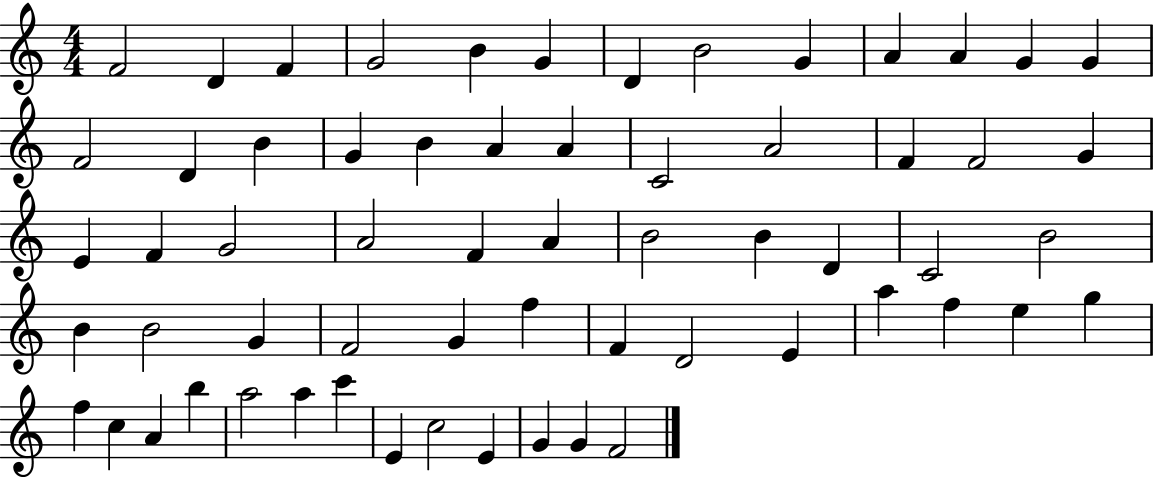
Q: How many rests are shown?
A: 0